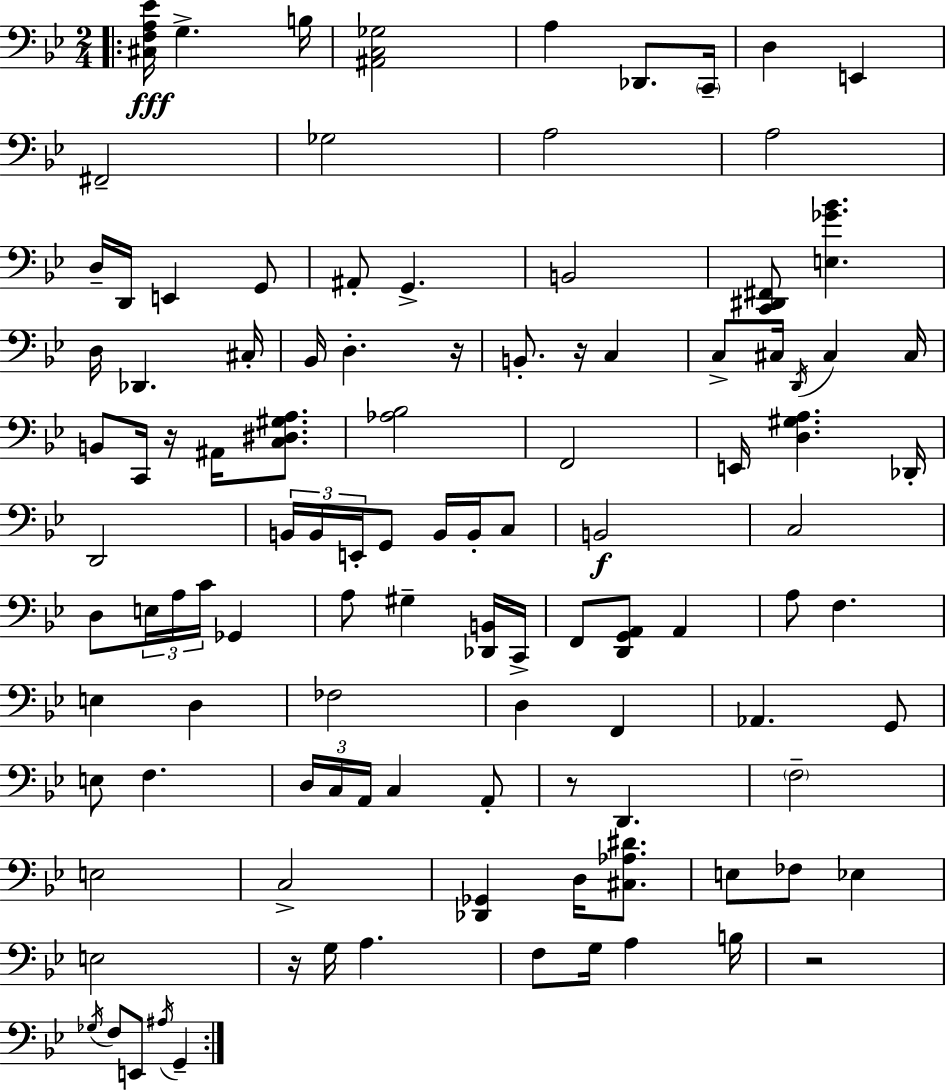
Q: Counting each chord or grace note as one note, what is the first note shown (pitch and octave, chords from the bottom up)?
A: [C#3,F3,A3,Eb4]